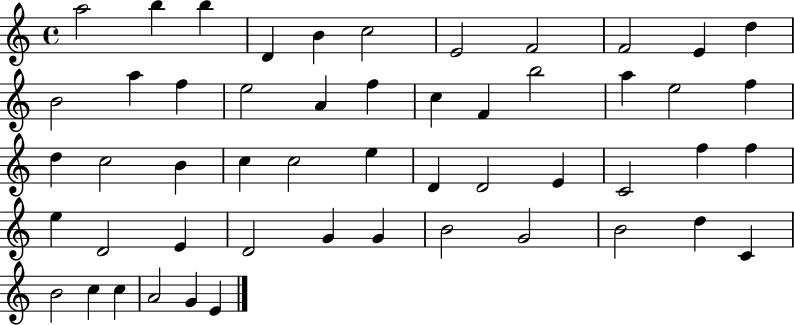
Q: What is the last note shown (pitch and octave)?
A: E4